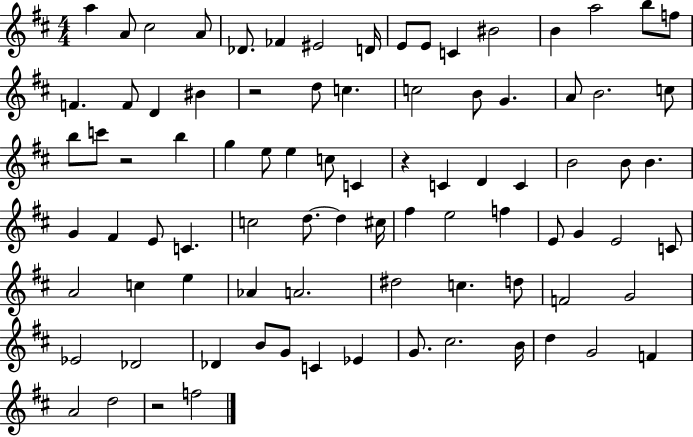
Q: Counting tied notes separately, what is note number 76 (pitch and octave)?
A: C#5